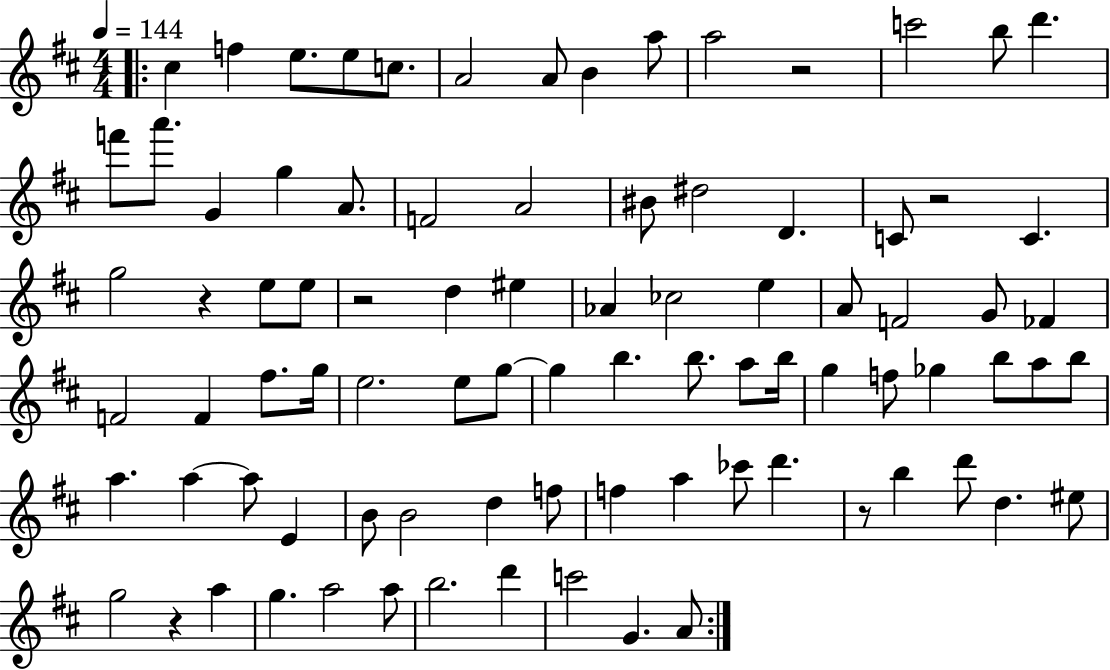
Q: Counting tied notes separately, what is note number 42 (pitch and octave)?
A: E5